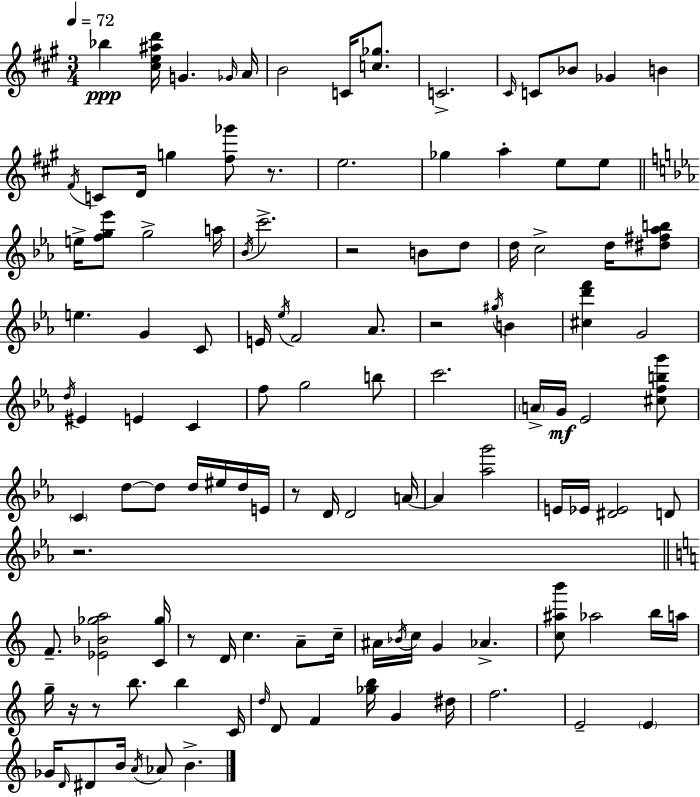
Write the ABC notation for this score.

X:1
T:
M:3/4
L:1/8
Q:1/4=72
K:A
!ppp!_b2 [ce^ad']/2 =G3 {_G/2} =A/2 | B4 =C/2 [=c_g]3/2 | !accent!=C6 | {C/2} =C _B _G2 =B2 |
{/F/2} =C D/2 =g2 [f_g'] z3/2 | e6 | _g2 .a2 e e ||
K:Cm
!accent!=e/2 [fg_e'] !accent!g4 =a/2 | {/B/2} !accent!c'6 | z4 =B d | d/2 !accent!c4 d/2 [^d^fa=b] |
=e3 G2 C | =E/2 {/_e/2} F4 A3/2 | z4 {/^g/2} =B2 | [^cd'f']2 G4 |
{/d/2} ^E2 =E2 C2 | f g4 =b | c'6 | !accent!=A/2 !mf!G/2 E4 [^cf=bg'] |
C2 d- d d/2 ^e/2 d/2 =E/2 | z D/2 D4 =A/2- | =A2 [_ag']4 | =E/2 _E/2 [^D_E]4 =D |
z6 ||
K:Am
!tenuto!F3/2 [_E_B_ga]4 [C_g]/2 | z D/2 c3 !tenuto!A !tenuto!c/2 | ^A/2 {/_B/2} c/2 G2 !accent!_A3 | [c^ab'] _a4 b/2 =a/2 |
!tenuto!g/2 z/2 z b3/2 b2 C/2 | {d/2} D F2 [_gb]/2 =G2 ^d/2 | f6 | !tenuto!E4 E2 |
_G/2 {D/2} ^D B/2 {/A/2} _A !accent!B3 |]